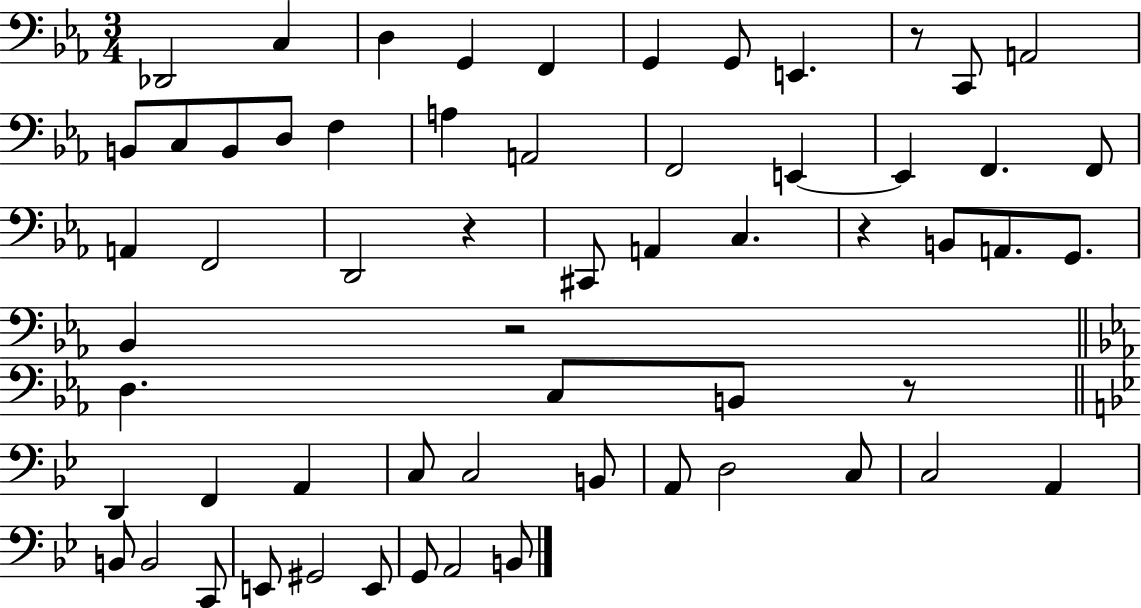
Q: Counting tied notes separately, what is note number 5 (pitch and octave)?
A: F2